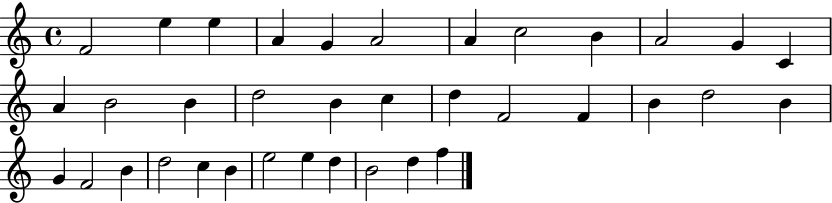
F4/h E5/q E5/q A4/q G4/q A4/h A4/q C5/h B4/q A4/h G4/q C4/q A4/q B4/h B4/q D5/h B4/q C5/q D5/q F4/h F4/q B4/q D5/h B4/q G4/q F4/h B4/q D5/h C5/q B4/q E5/h E5/q D5/q B4/h D5/q F5/q